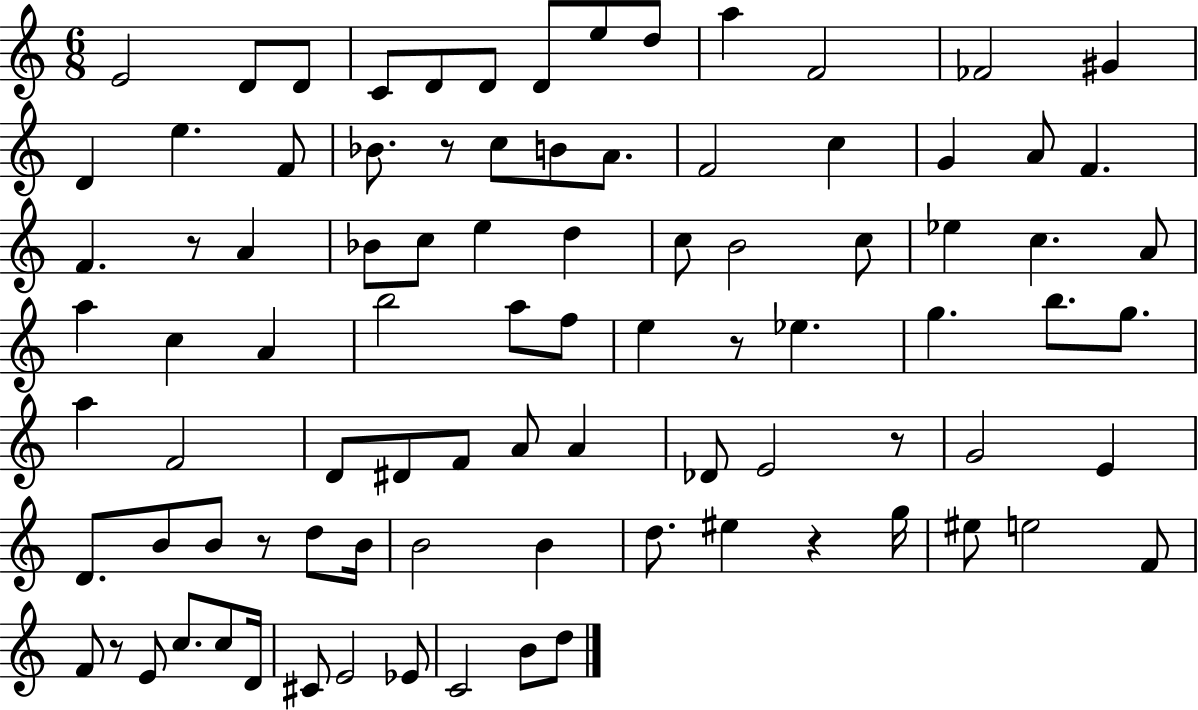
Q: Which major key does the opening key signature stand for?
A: C major